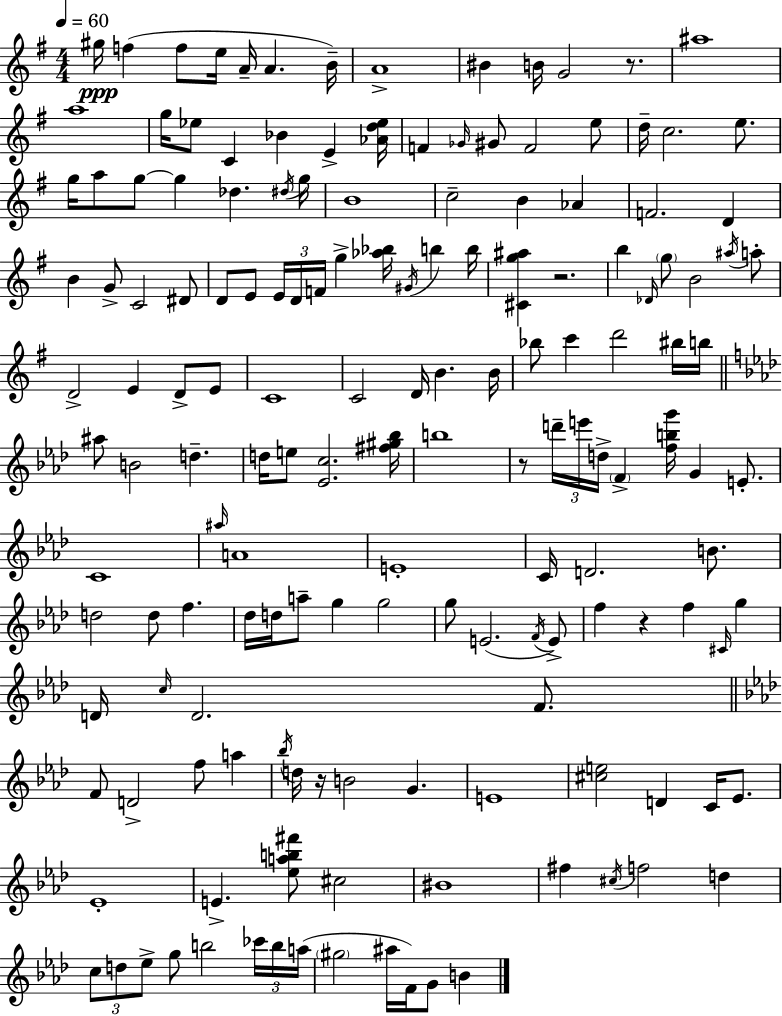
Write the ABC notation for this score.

X:1
T:
M:4/4
L:1/8
Q:1/4=60
K:G
!ppp!^g/2 (=f2 =f e/2 !tenuto!A/2 A3 !tenuto!B/2) | !accent!A8 | ^B2 =B/2 G4 z3/2 | ^a8 |
a8 | g/2 _e C2 _B2 !accent!=E2 [_Ad_e]/2 | =F2 {_G/2} ^G =F4 e | !tenuto!d/2 c6 e3/2 |
g/2 a g- g2 _d3 {/^d/2} g/2 | B8 | !tenuto!c4 B2 _A2 | =F6 D2 |
B2 !accent!G C4 ^D | D E (3E/2 D/2 =F/2 !accent!g2 [_a_b]/2 {/^G/2} =b2 =b/2 | [^Cg^a]2 z6 | b2 {_D/2} g B4 {/^a/2} .=a |
!accent!D4 E2 !accent!D E | C8 | C4 D/2 B3 B/2 | _b c'2 d'4 ^b/2 =b/2 ||
K:Ab
^a =B4 !tenuto!=d3 | =d/2 =e [_Ec]6 [^f^gb]/2 | =b8 | z (3!tenuto!=d'/2 =e'/2 !accent!=d/2 !accent!F2 [f=bg']/2 G2 .=E3/2 |
C8 | {^a/2} =A8 | .=E8 | C/2 =D6 =B3/2 |
=d4 =d f3 | d/2 =d/2 !tenuto!=a g2 g4 | g (=E6 {/F/2} !accent!=E) | f2 z2 f2 {^C/2} g2 |
=D/2 {c/2} =D6 F3/2 ||
K:Ab
F !accent!=D4 f =a2 | {/b/2} =d/2 z/2 =B4 G3 | =E8 | [^c=e]4 =D2 =C/2 _E3/2 |
.E8 | !accent!=E3 [_e=a=b^f'] ^c4 | ^B8 | ^f2 {/^c/2} =f4 =d2 |
(3c =d !accent!e g =b4 (3_c'/2 =b/2 (=a/2 | ^g4 ^a/2 F/2) =G =B2 |]